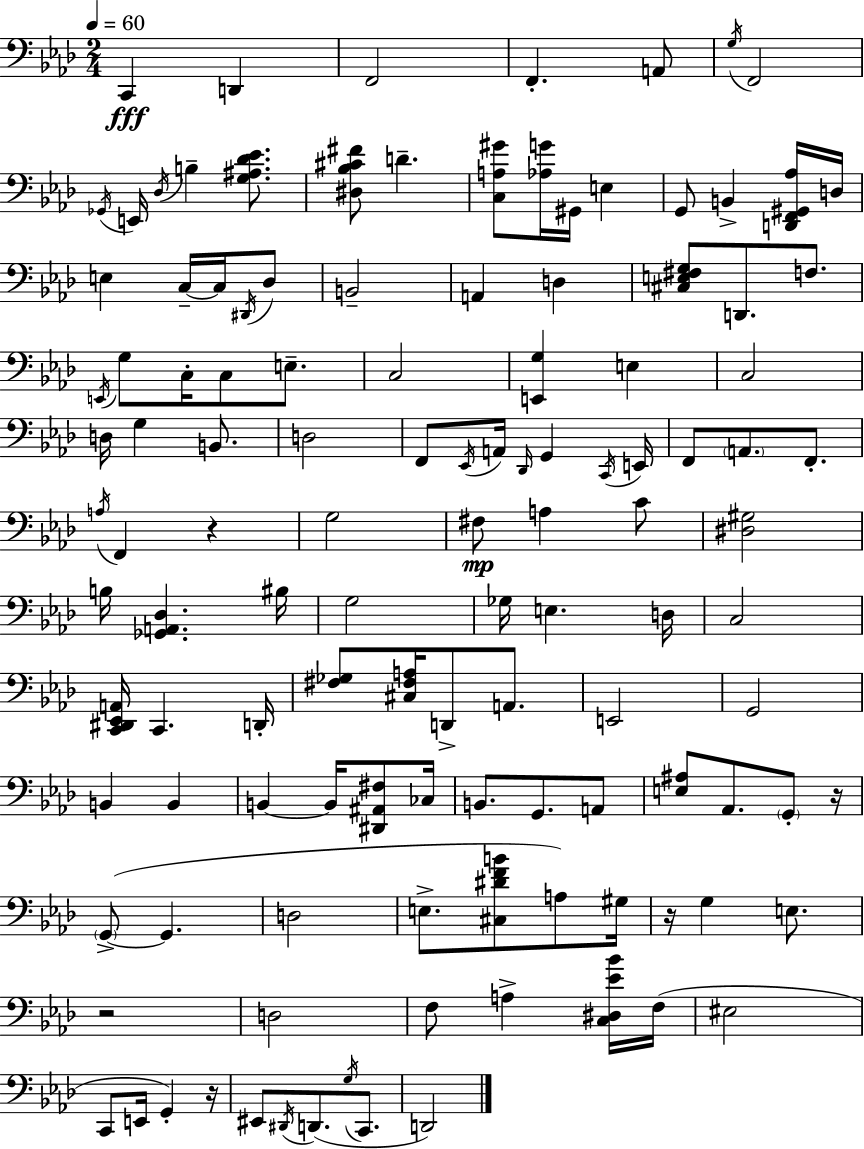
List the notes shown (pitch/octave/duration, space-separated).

C2/q D2/q F2/h F2/q. A2/e {G3/s} F2/h {Gb2/s} E2/s {Db3/s} B3/q [G3,A#3,Db4,Eb4]/e. [D#3,Bb3,C#4,F#4]/e D4/q. [C3,A3,G#4]/e [Ab3,G4]/s G#2/s E3/q G2/e B2/q [D2,F2,G#2,Ab3]/s D3/s E3/q C3/s C3/s {D#2/s} Db3/e B2/h A2/q D3/q [C#3,E3,F#3,G3]/e D2/e. F3/e. {E2/s} G3/e C3/s C3/e E3/e. C3/h [E2,G3]/q E3/q C3/h D3/s G3/q B2/e. D3/h F2/e {Eb2/s} A2/s {Db2/s} G2/q {C2/s} E2/s F2/e A2/e. F2/e. {A3/s} F2/q R/q G3/h F#3/e A3/q C4/e [D#3,G#3]/h B3/s [Gb2,A2,Db3]/q. B#3/s G3/h Gb3/s E3/q. D3/s C3/h [C2,D#2,Eb2,A2]/s C2/q. D2/s [F#3,Gb3]/e [C#3,F#3,A3]/s D2/e A2/e. E2/h G2/h B2/q B2/q B2/q B2/s [D#2,A#2,F#3]/e Cb3/s B2/e. G2/e. A2/e [E3,A#3]/e Ab2/e. G2/e R/s G2/e G2/q. D3/h E3/e. [C#3,D#4,F4,B4]/e A3/e G#3/s R/s G3/q E3/e. R/h D3/h F3/e A3/q [C3,D#3,Eb4,Bb4]/s F3/s E#3/h C2/e E2/s G2/q R/s E#2/e {D#2/s} D2/e. {G3/s} C2/e. D2/h